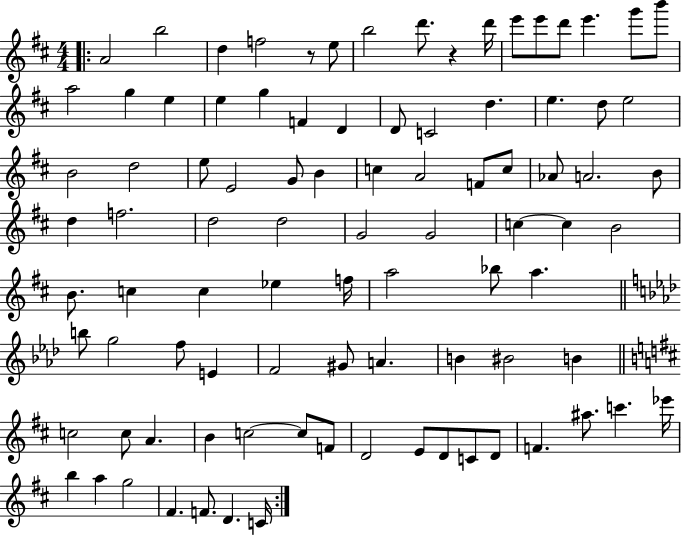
{
  \clef treble
  \numericTimeSignature
  \time 4/4
  \key d \major
  \repeat volta 2 { \bar ".|:" a'2 b''2 | d''4 f''2 r8 e''8 | b''2 d'''8. r4 d'''16 | e'''8 e'''8 d'''8 e'''4. g'''8 b'''8 | \break a''2 g''4 e''4 | e''4 g''4 f'4 d'4 | d'8 c'2 d''4. | e''4. d''8 e''2 | \break b'2 d''2 | e''8 e'2 g'8 b'4 | c''4 a'2 f'8 c''8 | aes'8 a'2. b'8 | \break d''4 f''2. | d''2 d''2 | g'2 g'2 | c''4~ c''4 b'2 | \break b'8. c''4 c''4 ees''4 f''16 | a''2 bes''8 a''4. | \bar "||" \break \key aes \major b''8 g''2 f''8 e'4 | f'2 gis'8 a'4. | b'4 bis'2 b'4 | \bar "||" \break \key b \minor c''2 c''8 a'4. | b'4 c''2~ c''8 f'8 | d'2 e'8 d'8 c'8 d'8 | f'4. ais''8. c'''4. ees'''16 | \break b''4 a''4 g''2 | fis'4. f'8. d'4. c'16 | }
}